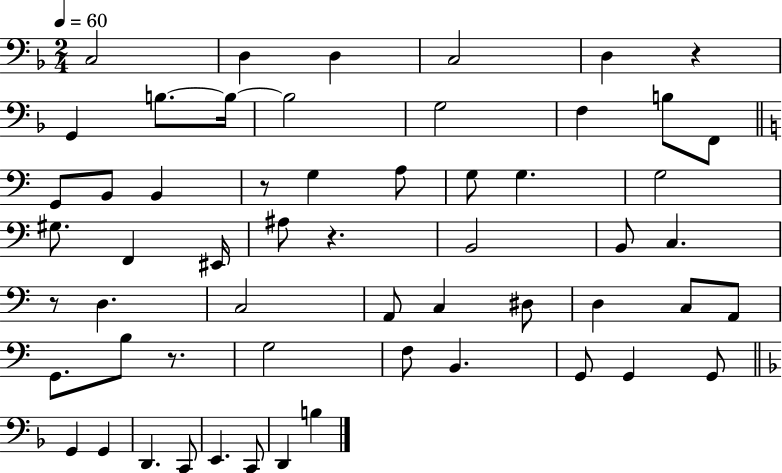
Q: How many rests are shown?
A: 5